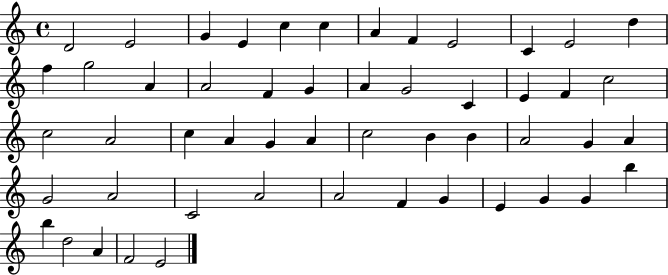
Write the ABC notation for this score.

X:1
T:
M:C
L:1/8
K:C
D4 E4 | G2 E2 c2 c2 | A2 F2 E4 | C2 E4 d2 |
f2 g4 A2 | A4 F2 G2 | A2 G4 C2 | E2 F2 c4 |
c4 A4 | c2 A2 G2 A2 | c4 B2 B2 | A4 G2 A2 |
G4 A4 | C4 A4 | A4 F2 G2 | E2 G2 G2 b2 |
b2 d4 A2 | F4 E4 |]